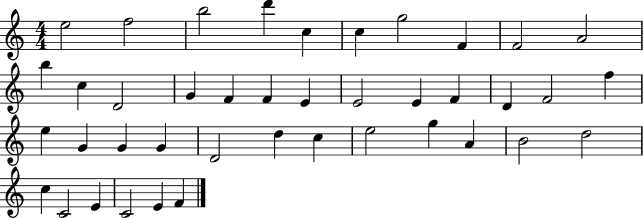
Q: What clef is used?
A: treble